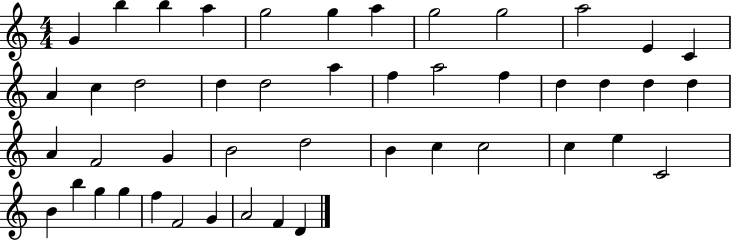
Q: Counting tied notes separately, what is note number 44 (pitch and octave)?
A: A4